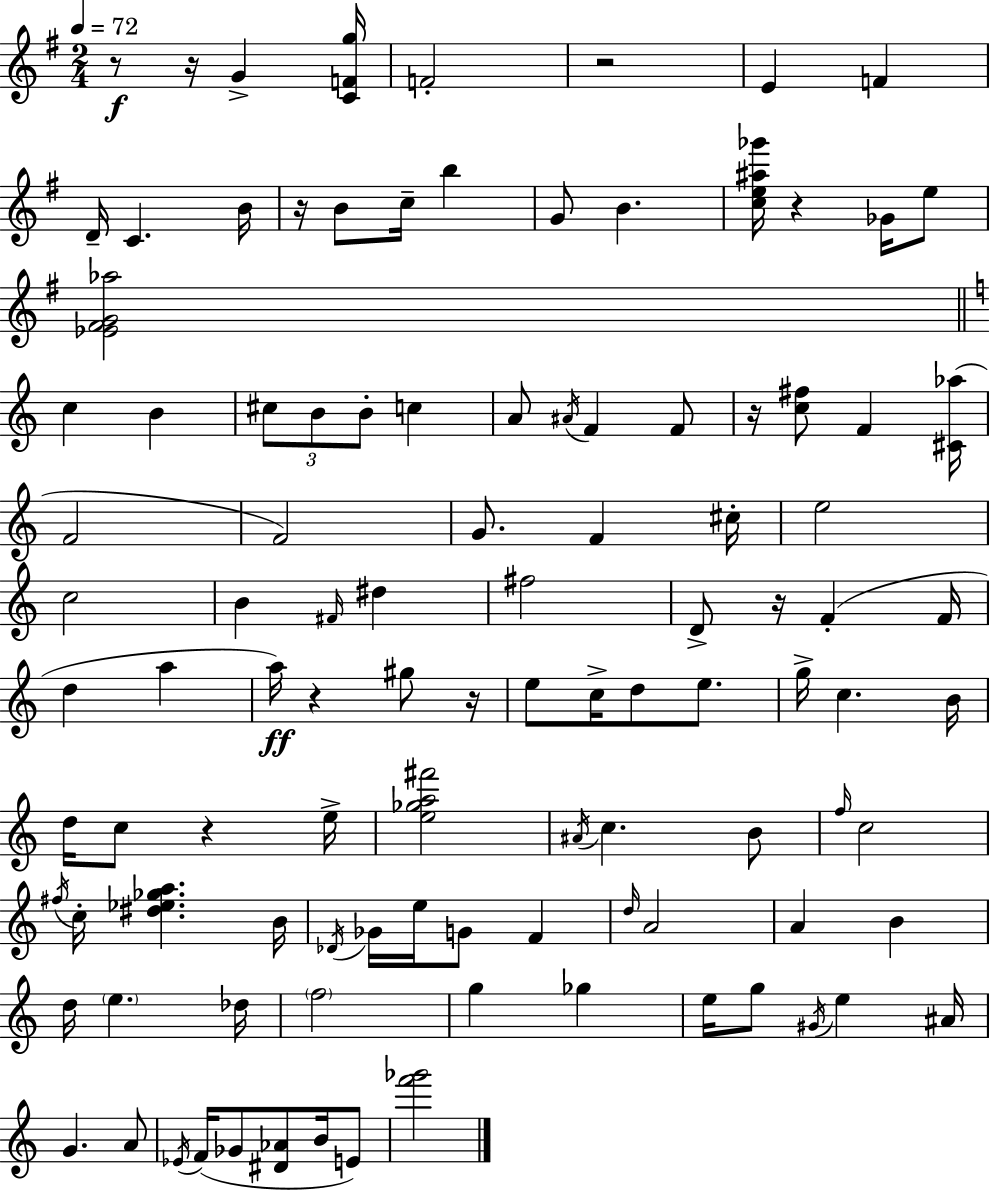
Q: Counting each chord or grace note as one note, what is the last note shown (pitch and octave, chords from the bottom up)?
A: [F6,Gb6]